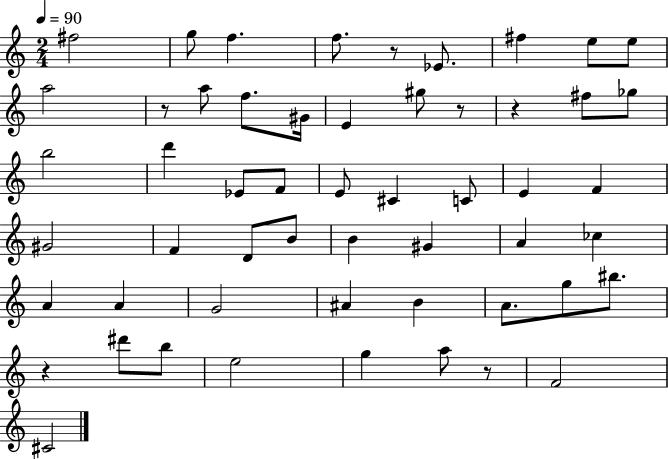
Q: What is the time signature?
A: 2/4